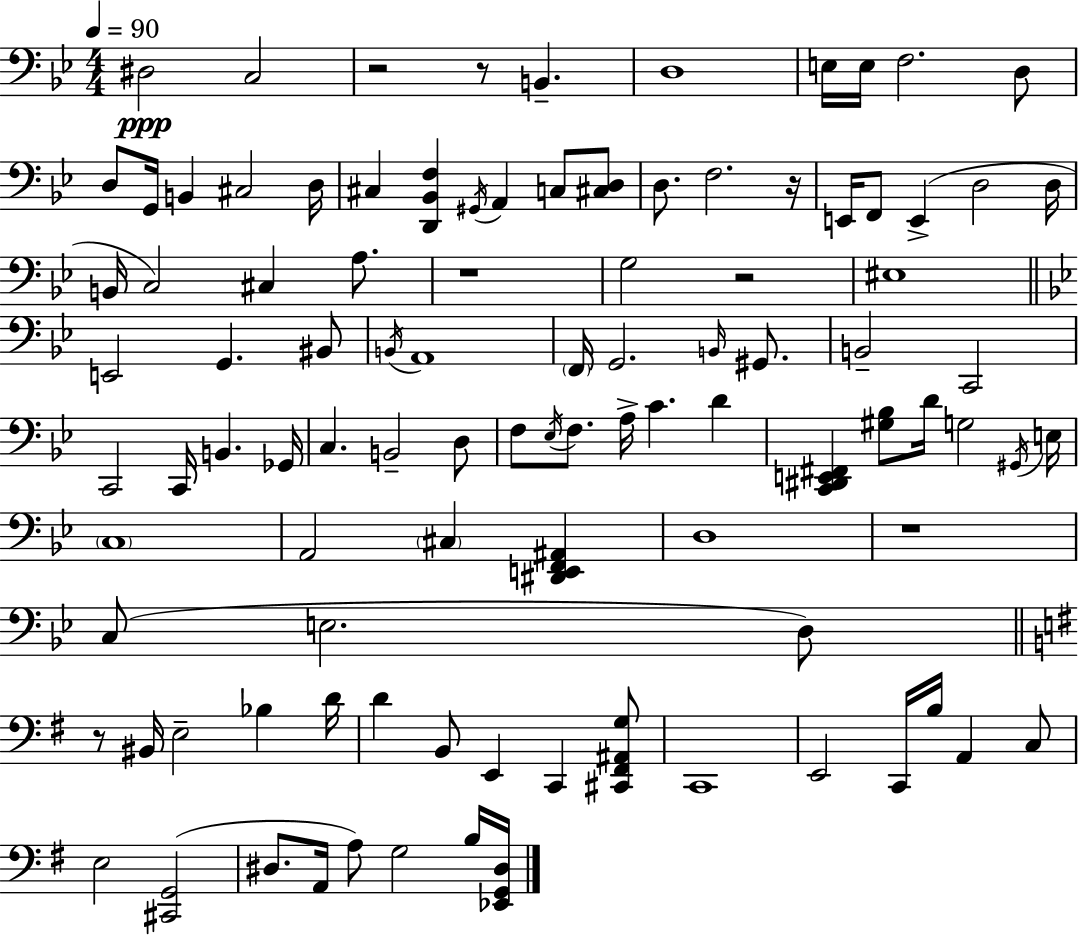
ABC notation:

X:1
T:
M:4/4
L:1/8
Q:1/4=90
K:Bb clef=bass
!ppp!^D,4 C,4 | z4 z !tenuto!=B,,3 | D,8 | =E,/2 =E,/2 F,6 D, |
D, G,,/2 =B,,2 ^C,4 D,/2 | ^C,2 [D,,B,,F,]2 {/^G,,/2} A,,2 =C, [^C,D,] | D,3/2 F,6 z/2 | =E,,/2 F,, (!accent!=E,,2 D,4 D,/2 |
=B,,/2 C,4) ^C,2 A,3/2 | z8 | G,4 z4 | ^E,8 ||
K:Bb clef=bass
=E,,4 G,,3 ^B,, | {/=B,,/2} A,,8 | F,,/2 G,,6 {=B,,/2} ^G,,3/2 | !tenuto!=B,,4 C,,4 |
C,,4 C,,/2 =B,,3 _G,,/2 | C,3 !tenuto!=B,,4 D, | F, {/E,/2} F,3/2 !accent!A,/2 C3 D2 | [C,,^D,,=E,,^F,,]2 [^G,B,] =D/2 =G,4 {/^G,,/2} =E,/2 |
C,8 | A,,4 ^C,2 [^D,,=E,,F,,^A,,]2 | D,8 | z8 |
(C, =E,6 D,) ||
K:G clef=bass
z ^B,,/2 !tenuto!E,4 _B,2 D/2 | D2 B,, E,,2 C,,2 [^C,,F,,^A,,G,] | C,,8 | E,,4 C,,/2 B,/2 A,,2 C, |
E,4 ([^C,,G,,]4 | ^D,3/2 A,,/2 A,) G,4 B,/2 [_E,,G,,^D,]/2 |]